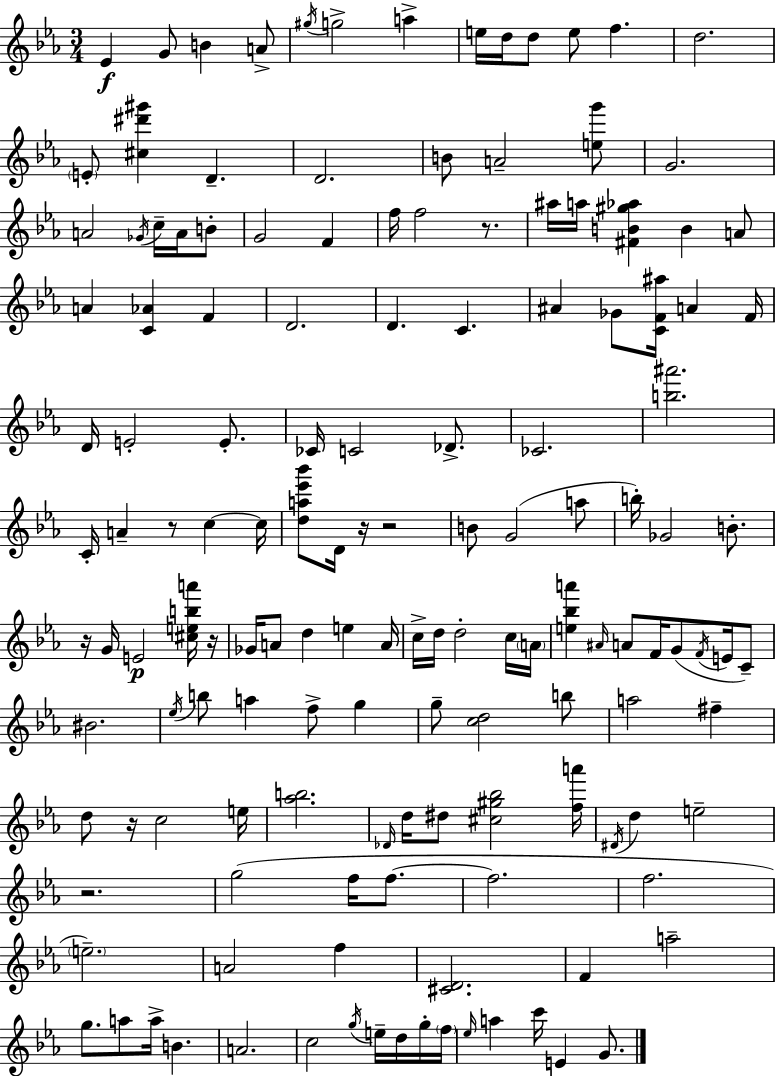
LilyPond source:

{
  \clef treble
  \numericTimeSignature
  \time 3/4
  \key ees \major
  ees'4\f g'8 b'4 a'8-> | \acciaccatura { gis''16 } g''2-> a''4-> | e''16 d''16 d''8 e''8 f''4. | d''2. | \break \parenthesize e'8-. <cis'' dis''' gis'''>4 d'4.-- | d'2. | b'8 a'2-- <e'' g'''>8 | g'2. | \break a'2 \acciaccatura { ges'16 } c''16-- a'16 b'8-. | g'2 f'4 | f''16 f''2 r8. | ais''16 a''16 <fis' b' gis'' aes''>4 b'4 a'8 | \break a'4 <c' aes'>4 f'4 | d'2. | d'4. c'4. | ais'4 ges'8 <c' f' ais''>16 a'4 f'16 | \break d'16 e'2-. e'8.-. | ces'16 c'2 des'8.-> | ces'2. | <b'' ais'''>2. | \break c'16-. a'4-- r8 c''4~ c''16 | <d'' a'' ees''' bes'''>8 d'16 r16 r2 | b'8 g'2( a''8 | b''16-.) ges'2 b'8.-. | \break r16 g'16 e'2\p <cis'' e'' b'' a'''>16 r16 | ges'16 a'8 d''4 e''4 a'16 | c''16-> d''16 d''2-. c''16 \parenthesize a'16 | <e'' bes'' a'''>4 \grace { ais'16 } a'8 f'16 g'8( \acciaccatura { f'16 } e'16 c'8--) | \break bis'2. | \acciaccatura { ees''16 } b''8 a''4 f''8-> g''4 | g''8-- <c'' d''>2 b''8 | a''2 fis''4-- | \break d''8 r16 c''2 e''16 | <aes'' b''>2. | \grace { des'16 } d''16 dis''8 <cis'' gis'' bes''>2 <f'' a'''>16 | \acciaccatura { dis'16 } d''4 e''2-- | \break r2. | g''2( f''16 f''8.~ | f''2. | f''2. | \break \parenthesize e''2.--) | a'2 f''4 | <cis' d'>2. | f'4 a''2-- | \break g''8. a''8 a''16-> b'4. | a'2. | c''2 \acciaccatura { g''16 } e''16-- d''16 g''16-. \parenthesize f''16 | \grace { ees''16 } a''4 c'''16 e'4 g'8. | \break \bar "|."
}